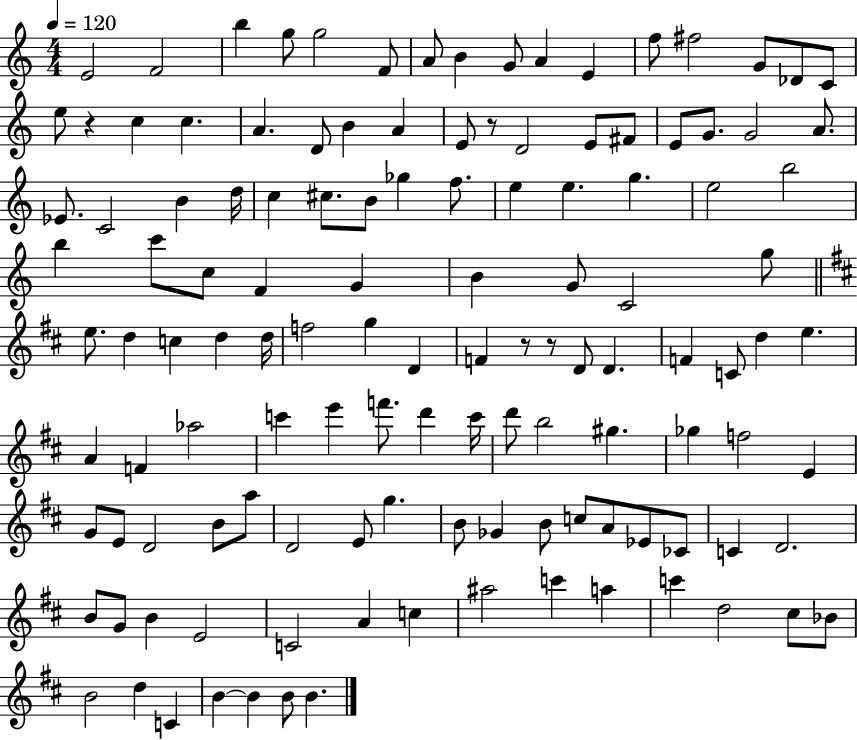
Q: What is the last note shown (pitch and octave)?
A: B4